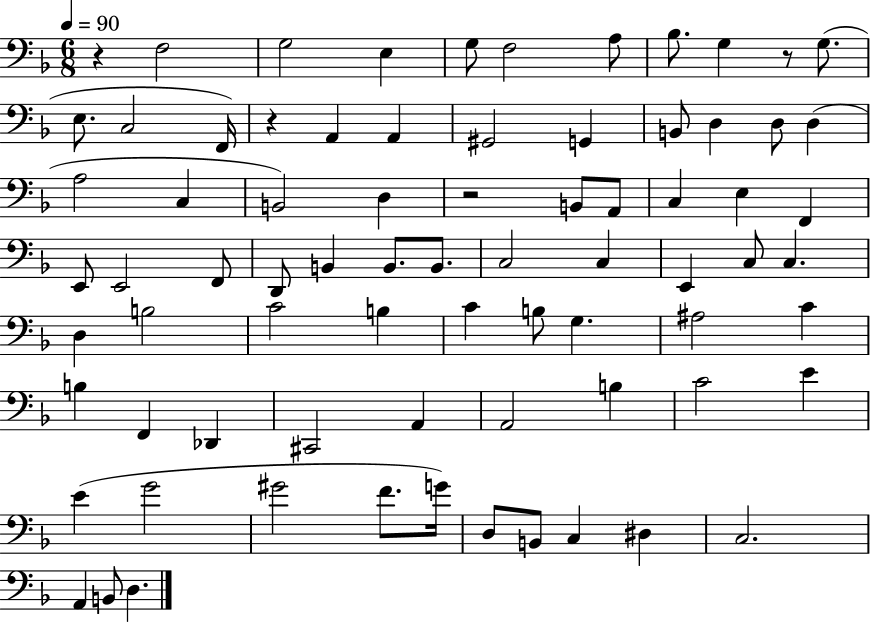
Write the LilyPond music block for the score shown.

{
  \clef bass
  \numericTimeSignature
  \time 6/8
  \key f \major
  \tempo 4 = 90
  r4 f2 | g2 e4 | g8 f2 a8 | bes8. g4 r8 g8.( | \break e8. c2 f,16) | r4 a,4 a,4 | gis,2 g,4 | b,8 d4 d8 d4( | \break a2 c4 | b,2) d4 | r2 b,8 a,8 | c4 e4 f,4 | \break e,8 e,2 f,8 | d,8 b,4 b,8. b,8. | c2 c4 | e,4 c8 c4. | \break d4 b2 | c'2 b4 | c'4 b8 g4. | ais2 c'4 | \break b4 f,4 des,4 | cis,2 a,4 | a,2 b4 | c'2 e'4 | \break e'4( g'2 | gis'2 f'8. g'16) | d8 b,8 c4 dis4 | c2. | \break a,4 b,8 d4. | \bar "|."
}